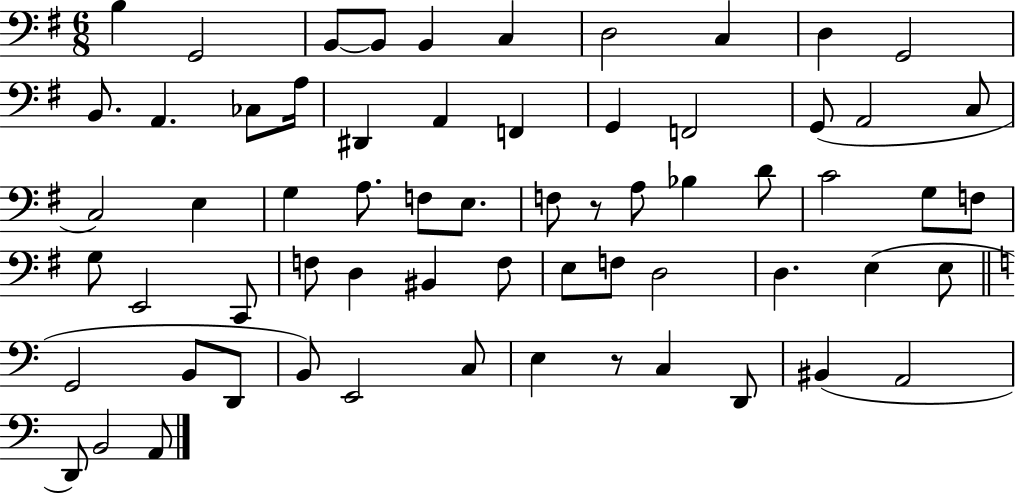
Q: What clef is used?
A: bass